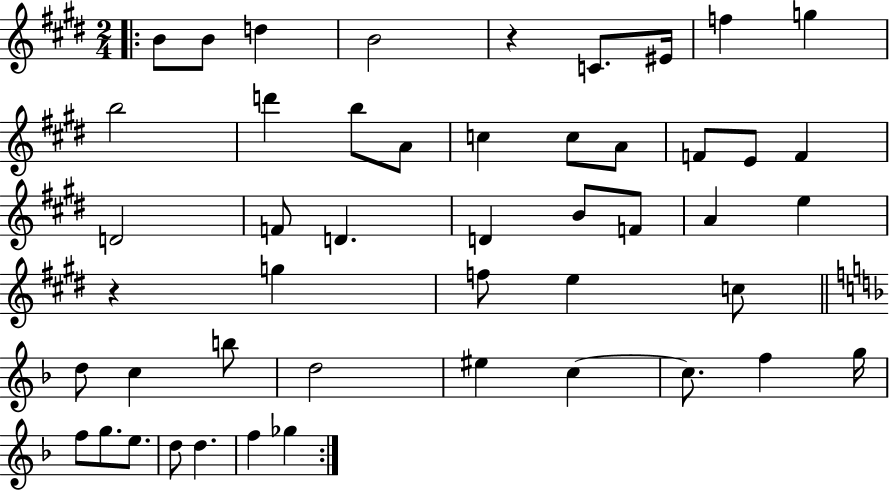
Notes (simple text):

B4/e B4/e D5/q B4/h R/q C4/e. E#4/s F5/q G5/q B5/h D6/q B5/e A4/e C5/q C5/e A4/e F4/e E4/e F4/q D4/h F4/e D4/q. D4/q B4/e F4/e A4/q E5/q R/q G5/q F5/e E5/q C5/e D5/e C5/q B5/e D5/h E#5/q C5/q C5/e. F5/q G5/s F5/e G5/e. E5/e. D5/e D5/q. F5/q Gb5/q